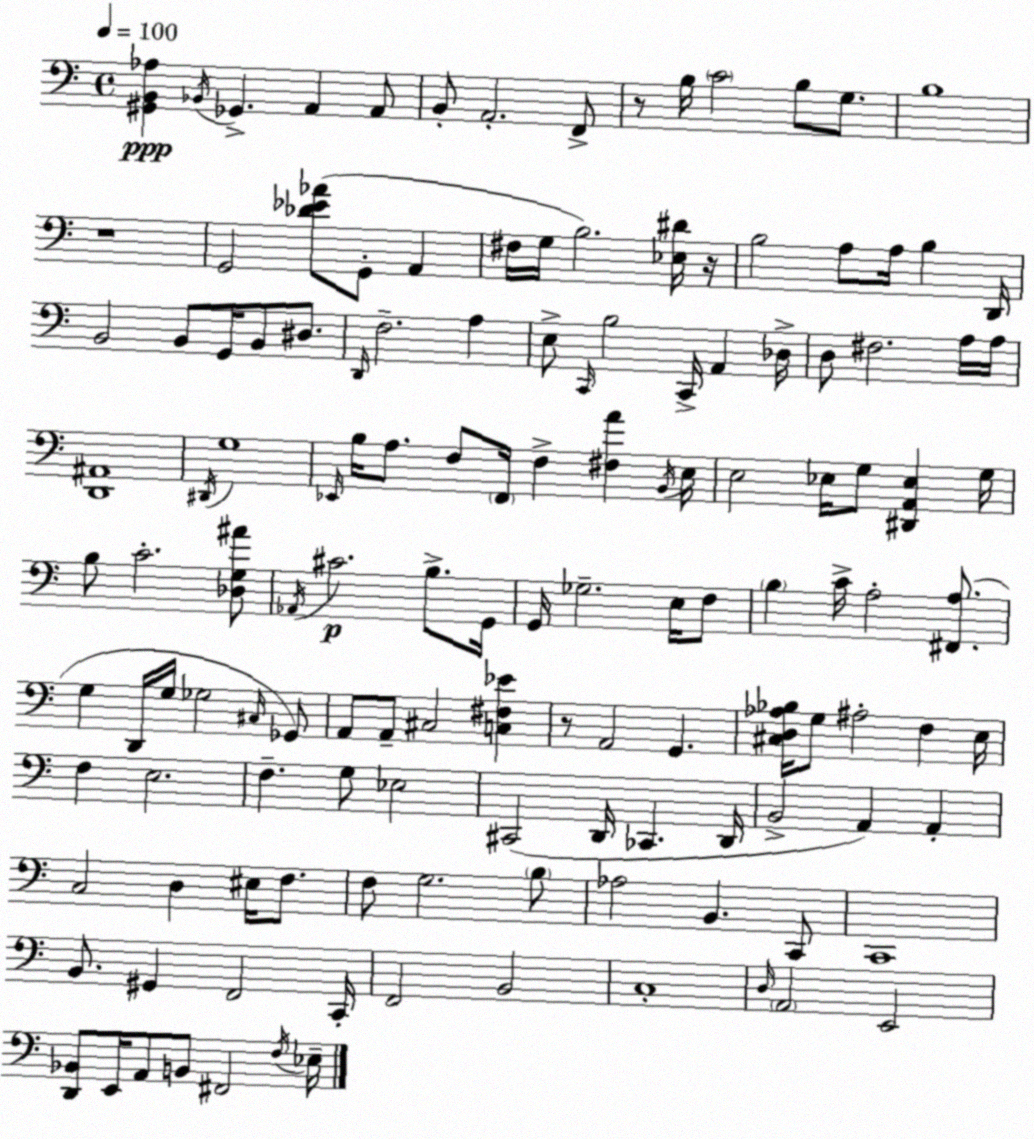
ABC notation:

X:1
T:
M:C
L:1/8
Q:1/4=100
K:Am clef=bass
!ppp![^G,,B,,_A,]2 {/_B,,/2} !accent!_G,,3 =A,,2 =A,, | .B,, .A,,6 !accent!F,, | z B,/2 C4 B, G,3/2 | B,8 |
z8 | G,,4 ([_D_E_A] .G,, =A,,2 | ^F,/2 G,/2 B,6) [_E,^D]/2 z/2 | B,4 A, A,/2 B,2 D,,/2 |
B,,4 B,, G,,/2 B,, ^D,3/2 | {D,,/2} !tenuto!F,6 A,2 | !accent!E, {C,,/2} B,4 !accent!C,,/2 A,,2 !accent!_D,/2 | D, ^F,6 A,/2 A,/2 |
[D,,^A,,]8 | {/^D,,/2} G,8 | {_E,,/2} B,/2 A,3/2 F, F,,/2 !accent!F,2 [^F,A]2 {/B,,/2} =E,/2 | E,4 _E,/2 G, [^D,,A,,_E,]2 G,/2 |
B, .C6 [_D,G,^A] | {/_A,,/2} !p!^C6 !accent!B,3/2 G,,/2 | G,,/2 !tenuto!_G,6 E,/2 F, | B,2 !accent!C/2 .A,4 ([^F,,A,]3/2 |
G,2 D,,/2 G,/2 _G,4 {^C,/2} _G,,) | A,, !tenuto!A,, ^C,4 [=C,^F,_E]2 | z A,,4 G,,3 | [^C,D,_A,_B,]/2 G, .^A,4 F,2 E,/2 |
F,2 E,6 | !tenuto!F,3 G, _E,4 | (^C,,4 D,,/2 _C,,3 D,,/2 | !accent!B,,4 A,,2) .A,,2 |
C,4 D,2 ^E,/2 F,3/2 | F, G,6 B, | _A,4 B,,3 C,, | C,,8 |
B,,3/2 ^G,,2 F,,4 .C,,/2 | F,,4 B,,4 | .C,8 | {D,/2} A,,4 E,,4 |
[D,,_B,,] E,,/2 A,, =B,, ^F,,4 {/=F,/2} !tenuto!_E,/2 |]